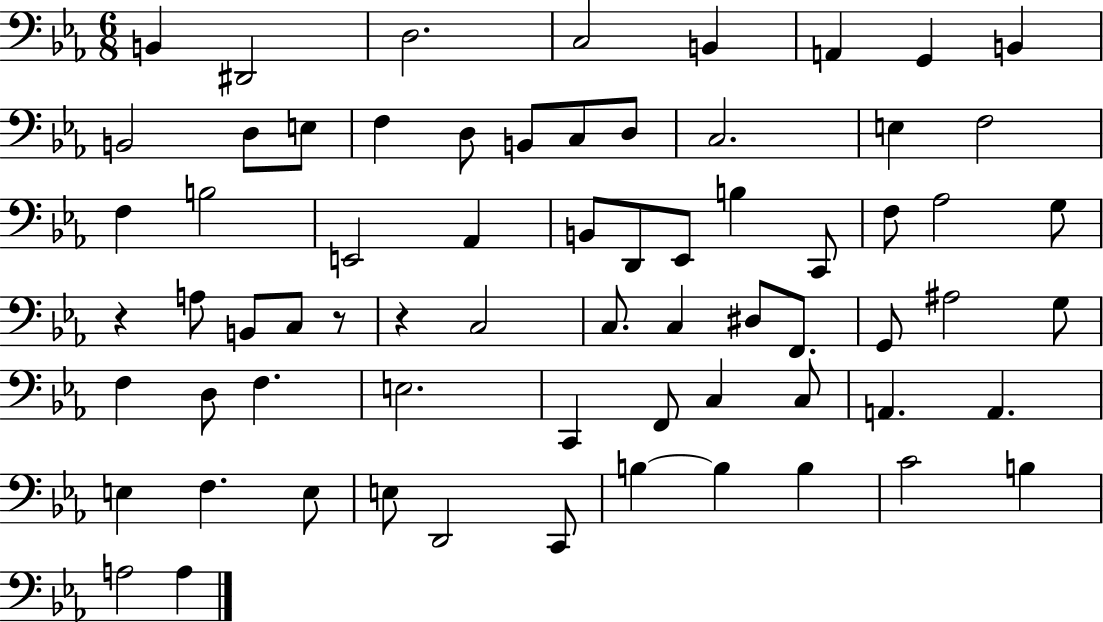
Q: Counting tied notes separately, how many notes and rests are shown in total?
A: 68